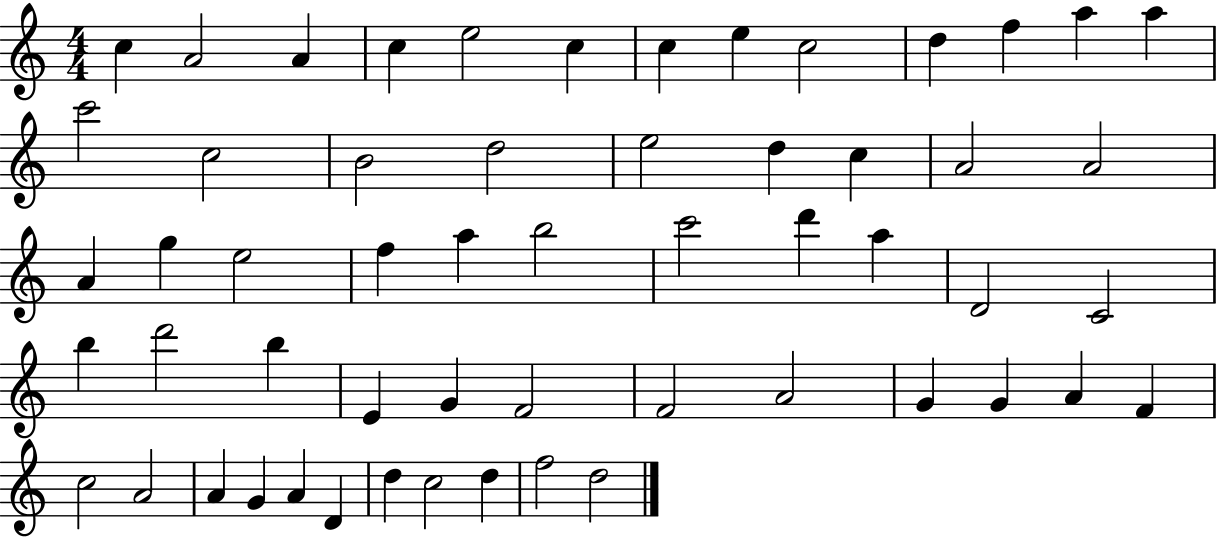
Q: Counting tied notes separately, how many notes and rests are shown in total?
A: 56